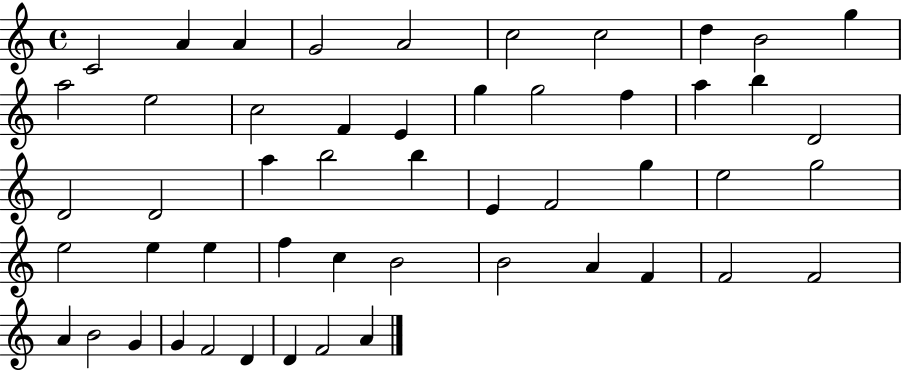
X:1
T:
M:C
L:1/8
K:C
C4 A2 A2 | G4 A4 | c4 c4 | d2 B4 g2 |
a4 e4 | c4 F2 E2 | g2 g4 f2 | a2 b2 D4 |
D4 D4 | a2 b4 b2 | E2 F4 g2 | e4 g4 |
e4 e2 e2 | f2 c2 B4 | B4 A2 F2 | F4 F4 |
A2 B4 G2 | G2 F4 D2 | D2 F4 A2 |]